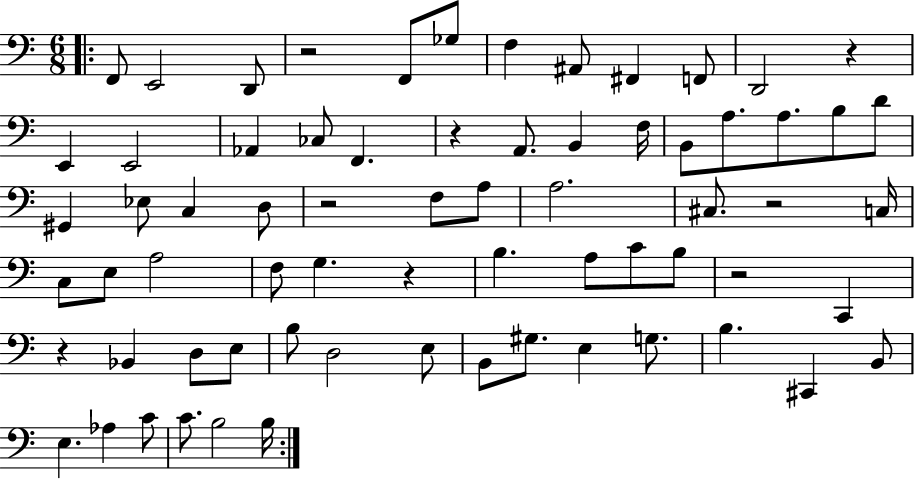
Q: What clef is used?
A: bass